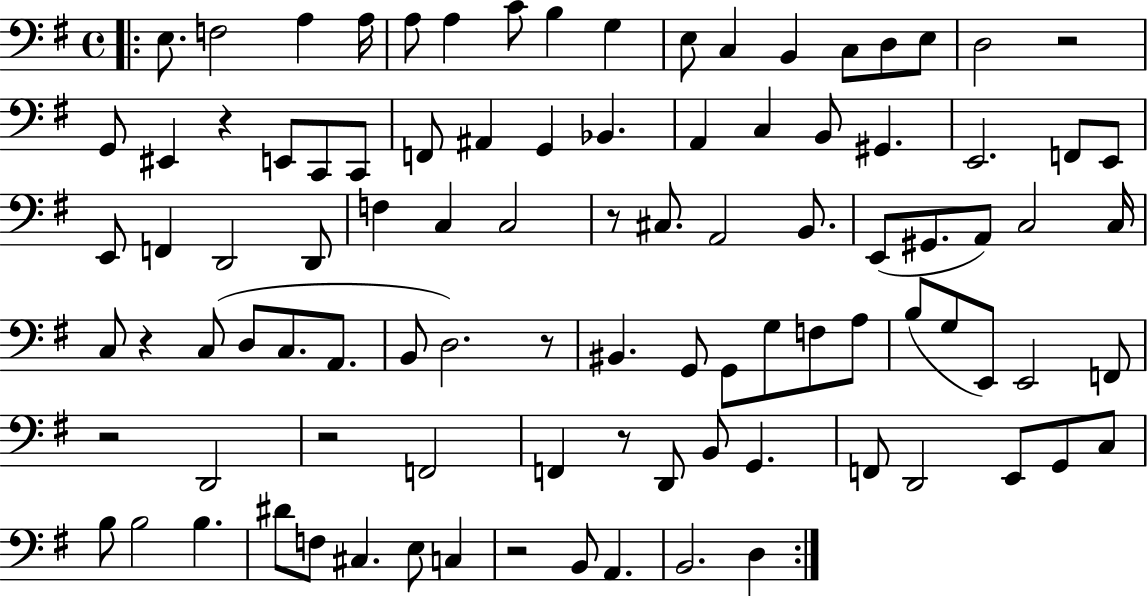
X:1
T:
M:C
L:1/8
K:G clef=bass
|: E,3/2 =F,4 A,2 A,/2 | A, A,2 C B,2 G,2 | E, C,2 B,,2 C, D, E, | D,4 z4 |
G,, ^E,,2 z2 =E,, C,, C,, | =F,, ^A,,2 G,,2 _B,,3 | A,,2 C,2 B,, ^G,,3 | E,,6 =F,, E,, |
E,, =F,,2 D,,4 D,, | =F,2 C,2 C,4 | z ^C,3/2 A,,4 B,,3/2 | (E,, ^G,,3/2 A,,) C,4 C,/2 |
C, z2 (C, D, C,3/2 A,,3/2 | B,, D,6) z | ^B,,3 G,, G,, G, =F, A, | (B, G, E,,) E,,4 =F,, |
z4 D,,4 | z4 =F,,4 | =F,,2 z D,, B,, G,,3 | =F,, D,,4 E,, G,, C, |
B, B,4 B,3 | ^D =F, ^C,3 E, =C,2 | z4 B,, A,,3 | B,,6 D,2 :|